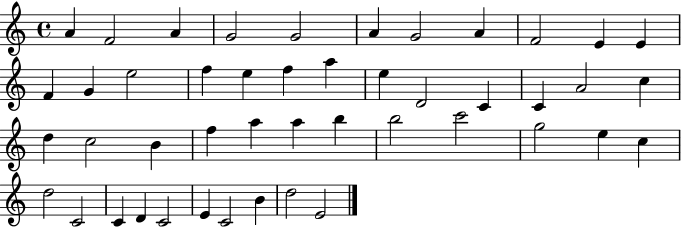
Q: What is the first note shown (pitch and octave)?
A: A4